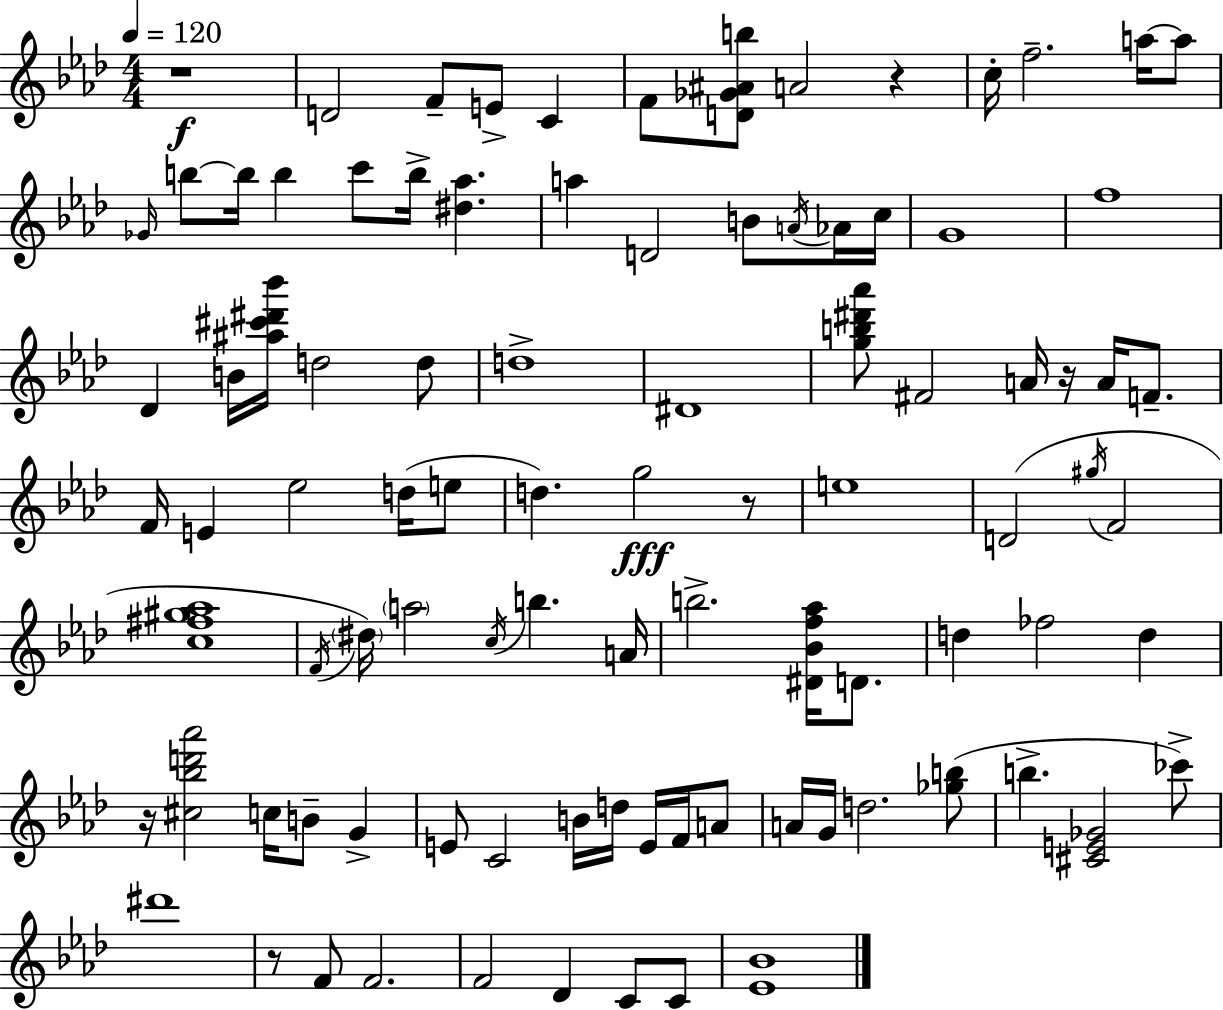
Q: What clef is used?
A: treble